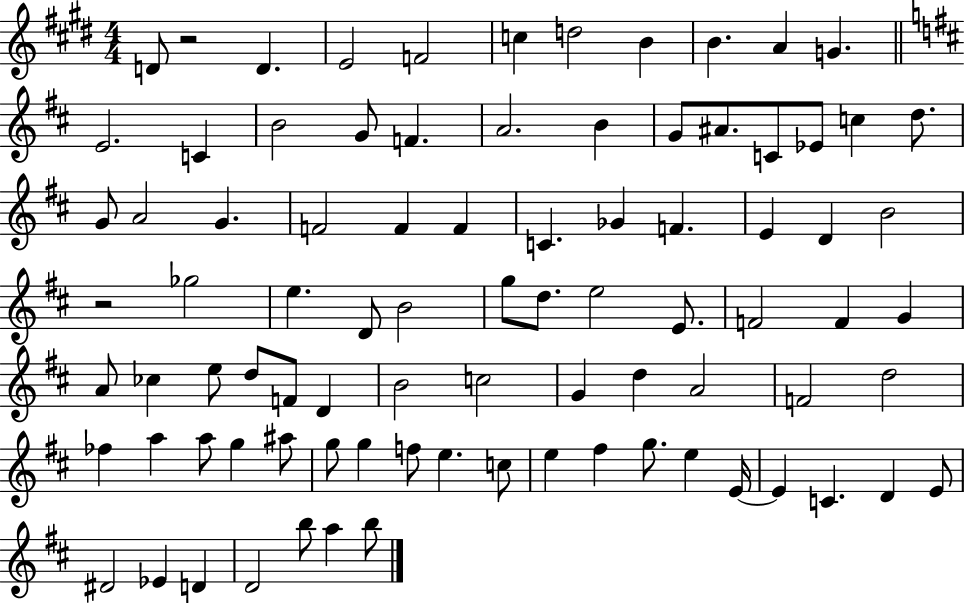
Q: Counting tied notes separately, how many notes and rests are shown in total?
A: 87